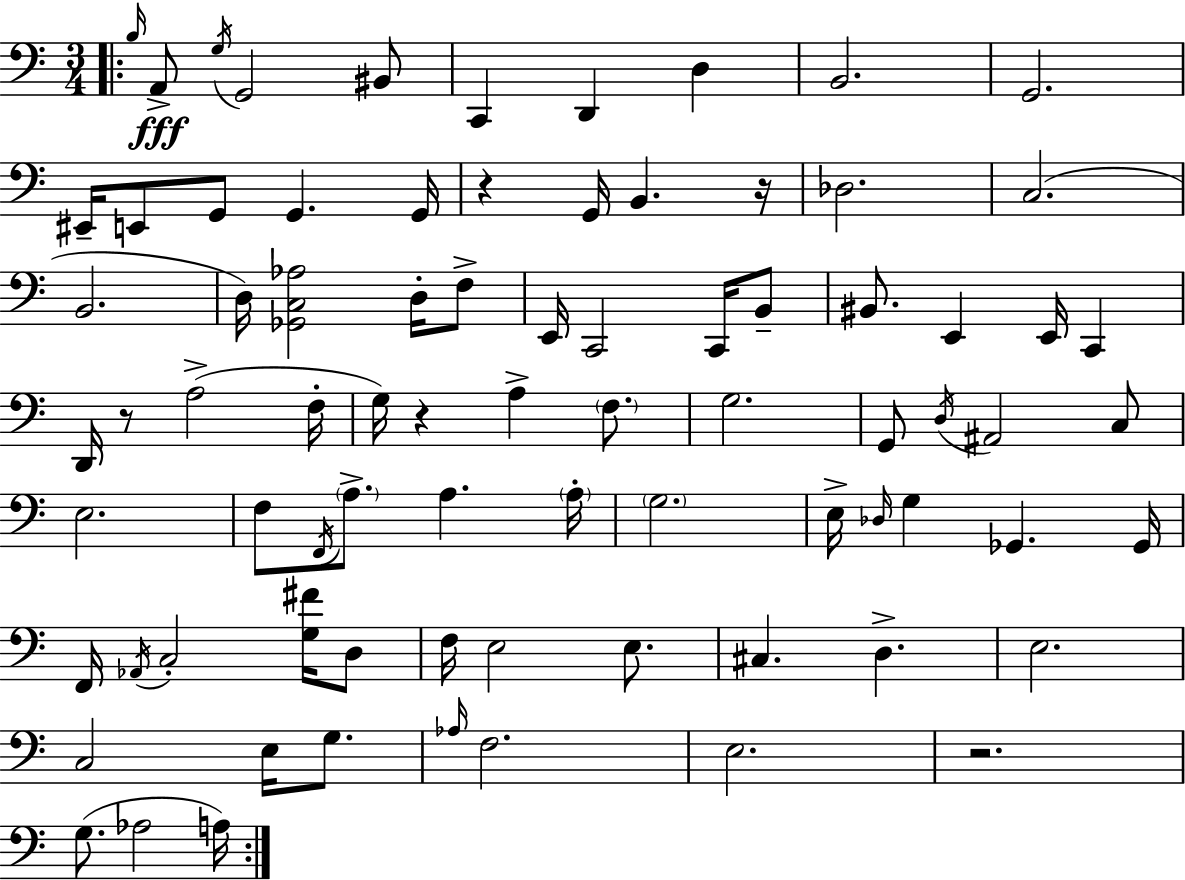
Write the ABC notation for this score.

X:1
T:
M:3/4
L:1/8
K:Am clef=bass
|: {B,/2} !fff!!accent!A,, {/G,/2} G,,4 ^B,, | C,,2 D,,2 D,2 | B,,6 | G,,6 |
!tenuto!^E,,/2 =E,, G,, G,,3 G,,/2 | z2 G,,/2 B,,3 z/2 | _D,6 | (C,6 |
B,,6 | D,/2) [_G,,C,_A,]4 .D,/2 !accent!F, | E,,/2 C,,4 C,,/2 !tenuto!B,, | ^B,,3/2 E,,2 E,,/2 C,,2 |
D,,/2 z (!accent!A,4 .F,/2 | G,/2) z2 !accent!A,2 F,3/2 | G,6 | G,, {/D,/2} ^A,,4 C, |
E,6 | F, {/F,,/2} !accent!A,3/2 A,3 .A,/2 | G,6 | !accent!E,/2 {_D,/2} G,2 _G,,3 _G,,/2 |
F,,/2 {/_A,,/2} .C,4 [G,^F]/2 D, | F,/2 E,4 E,3/2 | ^C,3 !accent!D,3 | E,6 |
C,4 E,/2 G,3/2 | {_A,/2} F,6 | E,6 | z6 |
(G,3/2 _A,4 =A,/2) :|